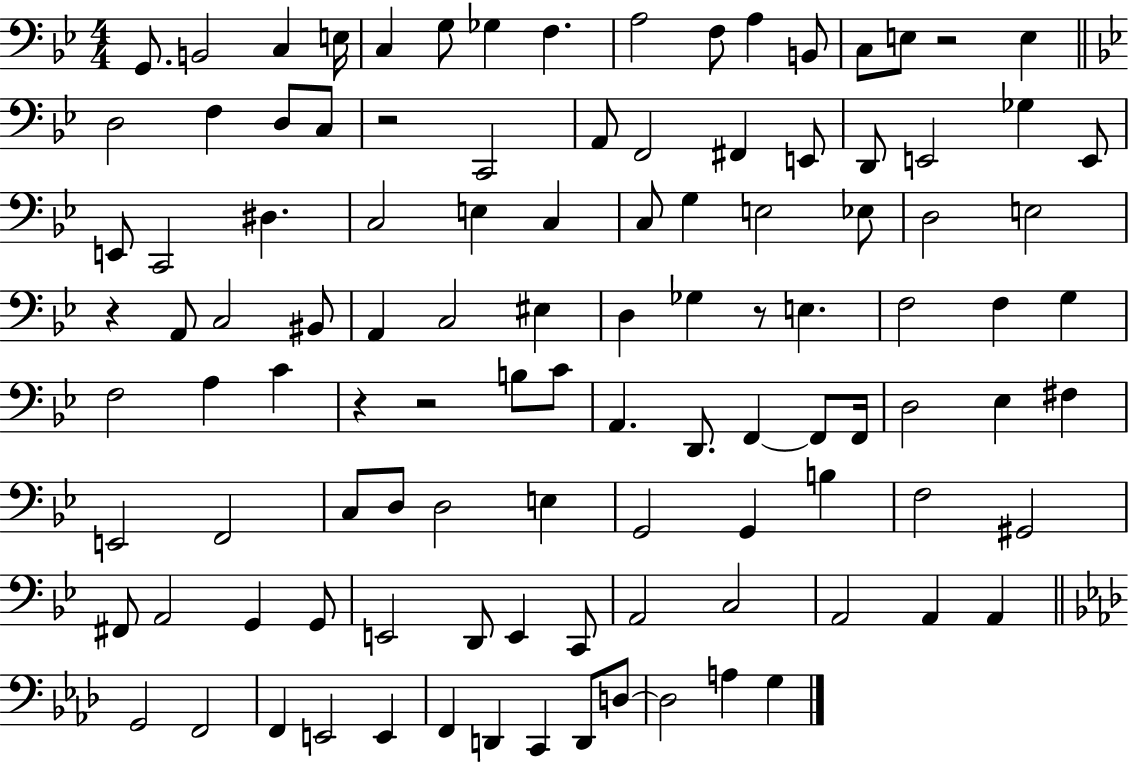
G2/e. B2/h C3/q E3/s C3/q G3/e Gb3/q F3/q. A3/h F3/e A3/q B2/e C3/e E3/e R/h E3/q D3/h F3/q D3/e C3/e R/h C2/h A2/e F2/h F#2/q E2/e D2/e E2/h Gb3/q E2/e E2/e C2/h D#3/q. C3/h E3/q C3/q C3/e G3/q E3/h Eb3/e D3/h E3/h R/q A2/e C3/h B#2/e A2/q C3/h E#3/q D3/q Gb3/q R/e E3/q. F3/h F3/q G3/q F3/h A3/q C4/q R/q R/h B3/e C4/e A2/q. D2/e. F2/q F2/e F2/s D3/h Eb3/q F#3/q E2/h F2/h C3/e D3/e D3/h E3/q G2/h G2/q B3/q F3/h G#2/h F#2/e A2/h G2/q G2/e E2/h D2/e E2/q C2/e A2/h C3/h A2/h A2/q A2/q G2/h F2/h F2/q E2/h E2/q F2/q D2/q C2/q D2/e D3/e D3/h A3/q G3/q